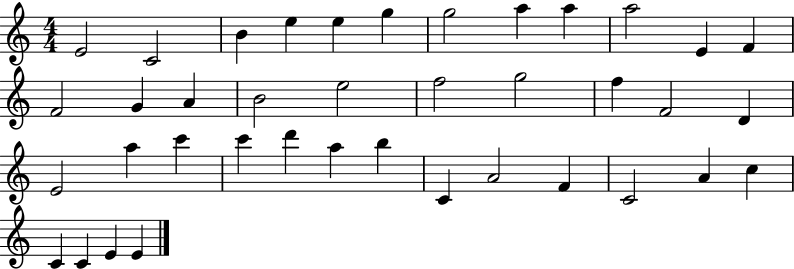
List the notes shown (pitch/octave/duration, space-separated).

E4/h C4/h B4/q E5/q E5/q G5/q G5/h A5/q A5/q A5/h E4/q F4/q F4/h G4/q A4/q B4/h E5/h F5/h G5/h F5/q F4/h D4/q E4/h A5/q C6/q C6/q D6/q A5/q B5/q C4/q A4/h F4/q C4/h A4/q C5/q C4/q C4/q E4/q E4/q